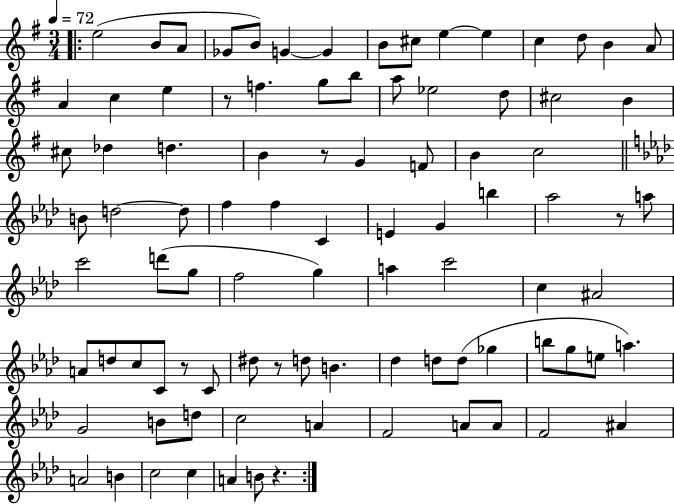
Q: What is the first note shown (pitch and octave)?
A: E5